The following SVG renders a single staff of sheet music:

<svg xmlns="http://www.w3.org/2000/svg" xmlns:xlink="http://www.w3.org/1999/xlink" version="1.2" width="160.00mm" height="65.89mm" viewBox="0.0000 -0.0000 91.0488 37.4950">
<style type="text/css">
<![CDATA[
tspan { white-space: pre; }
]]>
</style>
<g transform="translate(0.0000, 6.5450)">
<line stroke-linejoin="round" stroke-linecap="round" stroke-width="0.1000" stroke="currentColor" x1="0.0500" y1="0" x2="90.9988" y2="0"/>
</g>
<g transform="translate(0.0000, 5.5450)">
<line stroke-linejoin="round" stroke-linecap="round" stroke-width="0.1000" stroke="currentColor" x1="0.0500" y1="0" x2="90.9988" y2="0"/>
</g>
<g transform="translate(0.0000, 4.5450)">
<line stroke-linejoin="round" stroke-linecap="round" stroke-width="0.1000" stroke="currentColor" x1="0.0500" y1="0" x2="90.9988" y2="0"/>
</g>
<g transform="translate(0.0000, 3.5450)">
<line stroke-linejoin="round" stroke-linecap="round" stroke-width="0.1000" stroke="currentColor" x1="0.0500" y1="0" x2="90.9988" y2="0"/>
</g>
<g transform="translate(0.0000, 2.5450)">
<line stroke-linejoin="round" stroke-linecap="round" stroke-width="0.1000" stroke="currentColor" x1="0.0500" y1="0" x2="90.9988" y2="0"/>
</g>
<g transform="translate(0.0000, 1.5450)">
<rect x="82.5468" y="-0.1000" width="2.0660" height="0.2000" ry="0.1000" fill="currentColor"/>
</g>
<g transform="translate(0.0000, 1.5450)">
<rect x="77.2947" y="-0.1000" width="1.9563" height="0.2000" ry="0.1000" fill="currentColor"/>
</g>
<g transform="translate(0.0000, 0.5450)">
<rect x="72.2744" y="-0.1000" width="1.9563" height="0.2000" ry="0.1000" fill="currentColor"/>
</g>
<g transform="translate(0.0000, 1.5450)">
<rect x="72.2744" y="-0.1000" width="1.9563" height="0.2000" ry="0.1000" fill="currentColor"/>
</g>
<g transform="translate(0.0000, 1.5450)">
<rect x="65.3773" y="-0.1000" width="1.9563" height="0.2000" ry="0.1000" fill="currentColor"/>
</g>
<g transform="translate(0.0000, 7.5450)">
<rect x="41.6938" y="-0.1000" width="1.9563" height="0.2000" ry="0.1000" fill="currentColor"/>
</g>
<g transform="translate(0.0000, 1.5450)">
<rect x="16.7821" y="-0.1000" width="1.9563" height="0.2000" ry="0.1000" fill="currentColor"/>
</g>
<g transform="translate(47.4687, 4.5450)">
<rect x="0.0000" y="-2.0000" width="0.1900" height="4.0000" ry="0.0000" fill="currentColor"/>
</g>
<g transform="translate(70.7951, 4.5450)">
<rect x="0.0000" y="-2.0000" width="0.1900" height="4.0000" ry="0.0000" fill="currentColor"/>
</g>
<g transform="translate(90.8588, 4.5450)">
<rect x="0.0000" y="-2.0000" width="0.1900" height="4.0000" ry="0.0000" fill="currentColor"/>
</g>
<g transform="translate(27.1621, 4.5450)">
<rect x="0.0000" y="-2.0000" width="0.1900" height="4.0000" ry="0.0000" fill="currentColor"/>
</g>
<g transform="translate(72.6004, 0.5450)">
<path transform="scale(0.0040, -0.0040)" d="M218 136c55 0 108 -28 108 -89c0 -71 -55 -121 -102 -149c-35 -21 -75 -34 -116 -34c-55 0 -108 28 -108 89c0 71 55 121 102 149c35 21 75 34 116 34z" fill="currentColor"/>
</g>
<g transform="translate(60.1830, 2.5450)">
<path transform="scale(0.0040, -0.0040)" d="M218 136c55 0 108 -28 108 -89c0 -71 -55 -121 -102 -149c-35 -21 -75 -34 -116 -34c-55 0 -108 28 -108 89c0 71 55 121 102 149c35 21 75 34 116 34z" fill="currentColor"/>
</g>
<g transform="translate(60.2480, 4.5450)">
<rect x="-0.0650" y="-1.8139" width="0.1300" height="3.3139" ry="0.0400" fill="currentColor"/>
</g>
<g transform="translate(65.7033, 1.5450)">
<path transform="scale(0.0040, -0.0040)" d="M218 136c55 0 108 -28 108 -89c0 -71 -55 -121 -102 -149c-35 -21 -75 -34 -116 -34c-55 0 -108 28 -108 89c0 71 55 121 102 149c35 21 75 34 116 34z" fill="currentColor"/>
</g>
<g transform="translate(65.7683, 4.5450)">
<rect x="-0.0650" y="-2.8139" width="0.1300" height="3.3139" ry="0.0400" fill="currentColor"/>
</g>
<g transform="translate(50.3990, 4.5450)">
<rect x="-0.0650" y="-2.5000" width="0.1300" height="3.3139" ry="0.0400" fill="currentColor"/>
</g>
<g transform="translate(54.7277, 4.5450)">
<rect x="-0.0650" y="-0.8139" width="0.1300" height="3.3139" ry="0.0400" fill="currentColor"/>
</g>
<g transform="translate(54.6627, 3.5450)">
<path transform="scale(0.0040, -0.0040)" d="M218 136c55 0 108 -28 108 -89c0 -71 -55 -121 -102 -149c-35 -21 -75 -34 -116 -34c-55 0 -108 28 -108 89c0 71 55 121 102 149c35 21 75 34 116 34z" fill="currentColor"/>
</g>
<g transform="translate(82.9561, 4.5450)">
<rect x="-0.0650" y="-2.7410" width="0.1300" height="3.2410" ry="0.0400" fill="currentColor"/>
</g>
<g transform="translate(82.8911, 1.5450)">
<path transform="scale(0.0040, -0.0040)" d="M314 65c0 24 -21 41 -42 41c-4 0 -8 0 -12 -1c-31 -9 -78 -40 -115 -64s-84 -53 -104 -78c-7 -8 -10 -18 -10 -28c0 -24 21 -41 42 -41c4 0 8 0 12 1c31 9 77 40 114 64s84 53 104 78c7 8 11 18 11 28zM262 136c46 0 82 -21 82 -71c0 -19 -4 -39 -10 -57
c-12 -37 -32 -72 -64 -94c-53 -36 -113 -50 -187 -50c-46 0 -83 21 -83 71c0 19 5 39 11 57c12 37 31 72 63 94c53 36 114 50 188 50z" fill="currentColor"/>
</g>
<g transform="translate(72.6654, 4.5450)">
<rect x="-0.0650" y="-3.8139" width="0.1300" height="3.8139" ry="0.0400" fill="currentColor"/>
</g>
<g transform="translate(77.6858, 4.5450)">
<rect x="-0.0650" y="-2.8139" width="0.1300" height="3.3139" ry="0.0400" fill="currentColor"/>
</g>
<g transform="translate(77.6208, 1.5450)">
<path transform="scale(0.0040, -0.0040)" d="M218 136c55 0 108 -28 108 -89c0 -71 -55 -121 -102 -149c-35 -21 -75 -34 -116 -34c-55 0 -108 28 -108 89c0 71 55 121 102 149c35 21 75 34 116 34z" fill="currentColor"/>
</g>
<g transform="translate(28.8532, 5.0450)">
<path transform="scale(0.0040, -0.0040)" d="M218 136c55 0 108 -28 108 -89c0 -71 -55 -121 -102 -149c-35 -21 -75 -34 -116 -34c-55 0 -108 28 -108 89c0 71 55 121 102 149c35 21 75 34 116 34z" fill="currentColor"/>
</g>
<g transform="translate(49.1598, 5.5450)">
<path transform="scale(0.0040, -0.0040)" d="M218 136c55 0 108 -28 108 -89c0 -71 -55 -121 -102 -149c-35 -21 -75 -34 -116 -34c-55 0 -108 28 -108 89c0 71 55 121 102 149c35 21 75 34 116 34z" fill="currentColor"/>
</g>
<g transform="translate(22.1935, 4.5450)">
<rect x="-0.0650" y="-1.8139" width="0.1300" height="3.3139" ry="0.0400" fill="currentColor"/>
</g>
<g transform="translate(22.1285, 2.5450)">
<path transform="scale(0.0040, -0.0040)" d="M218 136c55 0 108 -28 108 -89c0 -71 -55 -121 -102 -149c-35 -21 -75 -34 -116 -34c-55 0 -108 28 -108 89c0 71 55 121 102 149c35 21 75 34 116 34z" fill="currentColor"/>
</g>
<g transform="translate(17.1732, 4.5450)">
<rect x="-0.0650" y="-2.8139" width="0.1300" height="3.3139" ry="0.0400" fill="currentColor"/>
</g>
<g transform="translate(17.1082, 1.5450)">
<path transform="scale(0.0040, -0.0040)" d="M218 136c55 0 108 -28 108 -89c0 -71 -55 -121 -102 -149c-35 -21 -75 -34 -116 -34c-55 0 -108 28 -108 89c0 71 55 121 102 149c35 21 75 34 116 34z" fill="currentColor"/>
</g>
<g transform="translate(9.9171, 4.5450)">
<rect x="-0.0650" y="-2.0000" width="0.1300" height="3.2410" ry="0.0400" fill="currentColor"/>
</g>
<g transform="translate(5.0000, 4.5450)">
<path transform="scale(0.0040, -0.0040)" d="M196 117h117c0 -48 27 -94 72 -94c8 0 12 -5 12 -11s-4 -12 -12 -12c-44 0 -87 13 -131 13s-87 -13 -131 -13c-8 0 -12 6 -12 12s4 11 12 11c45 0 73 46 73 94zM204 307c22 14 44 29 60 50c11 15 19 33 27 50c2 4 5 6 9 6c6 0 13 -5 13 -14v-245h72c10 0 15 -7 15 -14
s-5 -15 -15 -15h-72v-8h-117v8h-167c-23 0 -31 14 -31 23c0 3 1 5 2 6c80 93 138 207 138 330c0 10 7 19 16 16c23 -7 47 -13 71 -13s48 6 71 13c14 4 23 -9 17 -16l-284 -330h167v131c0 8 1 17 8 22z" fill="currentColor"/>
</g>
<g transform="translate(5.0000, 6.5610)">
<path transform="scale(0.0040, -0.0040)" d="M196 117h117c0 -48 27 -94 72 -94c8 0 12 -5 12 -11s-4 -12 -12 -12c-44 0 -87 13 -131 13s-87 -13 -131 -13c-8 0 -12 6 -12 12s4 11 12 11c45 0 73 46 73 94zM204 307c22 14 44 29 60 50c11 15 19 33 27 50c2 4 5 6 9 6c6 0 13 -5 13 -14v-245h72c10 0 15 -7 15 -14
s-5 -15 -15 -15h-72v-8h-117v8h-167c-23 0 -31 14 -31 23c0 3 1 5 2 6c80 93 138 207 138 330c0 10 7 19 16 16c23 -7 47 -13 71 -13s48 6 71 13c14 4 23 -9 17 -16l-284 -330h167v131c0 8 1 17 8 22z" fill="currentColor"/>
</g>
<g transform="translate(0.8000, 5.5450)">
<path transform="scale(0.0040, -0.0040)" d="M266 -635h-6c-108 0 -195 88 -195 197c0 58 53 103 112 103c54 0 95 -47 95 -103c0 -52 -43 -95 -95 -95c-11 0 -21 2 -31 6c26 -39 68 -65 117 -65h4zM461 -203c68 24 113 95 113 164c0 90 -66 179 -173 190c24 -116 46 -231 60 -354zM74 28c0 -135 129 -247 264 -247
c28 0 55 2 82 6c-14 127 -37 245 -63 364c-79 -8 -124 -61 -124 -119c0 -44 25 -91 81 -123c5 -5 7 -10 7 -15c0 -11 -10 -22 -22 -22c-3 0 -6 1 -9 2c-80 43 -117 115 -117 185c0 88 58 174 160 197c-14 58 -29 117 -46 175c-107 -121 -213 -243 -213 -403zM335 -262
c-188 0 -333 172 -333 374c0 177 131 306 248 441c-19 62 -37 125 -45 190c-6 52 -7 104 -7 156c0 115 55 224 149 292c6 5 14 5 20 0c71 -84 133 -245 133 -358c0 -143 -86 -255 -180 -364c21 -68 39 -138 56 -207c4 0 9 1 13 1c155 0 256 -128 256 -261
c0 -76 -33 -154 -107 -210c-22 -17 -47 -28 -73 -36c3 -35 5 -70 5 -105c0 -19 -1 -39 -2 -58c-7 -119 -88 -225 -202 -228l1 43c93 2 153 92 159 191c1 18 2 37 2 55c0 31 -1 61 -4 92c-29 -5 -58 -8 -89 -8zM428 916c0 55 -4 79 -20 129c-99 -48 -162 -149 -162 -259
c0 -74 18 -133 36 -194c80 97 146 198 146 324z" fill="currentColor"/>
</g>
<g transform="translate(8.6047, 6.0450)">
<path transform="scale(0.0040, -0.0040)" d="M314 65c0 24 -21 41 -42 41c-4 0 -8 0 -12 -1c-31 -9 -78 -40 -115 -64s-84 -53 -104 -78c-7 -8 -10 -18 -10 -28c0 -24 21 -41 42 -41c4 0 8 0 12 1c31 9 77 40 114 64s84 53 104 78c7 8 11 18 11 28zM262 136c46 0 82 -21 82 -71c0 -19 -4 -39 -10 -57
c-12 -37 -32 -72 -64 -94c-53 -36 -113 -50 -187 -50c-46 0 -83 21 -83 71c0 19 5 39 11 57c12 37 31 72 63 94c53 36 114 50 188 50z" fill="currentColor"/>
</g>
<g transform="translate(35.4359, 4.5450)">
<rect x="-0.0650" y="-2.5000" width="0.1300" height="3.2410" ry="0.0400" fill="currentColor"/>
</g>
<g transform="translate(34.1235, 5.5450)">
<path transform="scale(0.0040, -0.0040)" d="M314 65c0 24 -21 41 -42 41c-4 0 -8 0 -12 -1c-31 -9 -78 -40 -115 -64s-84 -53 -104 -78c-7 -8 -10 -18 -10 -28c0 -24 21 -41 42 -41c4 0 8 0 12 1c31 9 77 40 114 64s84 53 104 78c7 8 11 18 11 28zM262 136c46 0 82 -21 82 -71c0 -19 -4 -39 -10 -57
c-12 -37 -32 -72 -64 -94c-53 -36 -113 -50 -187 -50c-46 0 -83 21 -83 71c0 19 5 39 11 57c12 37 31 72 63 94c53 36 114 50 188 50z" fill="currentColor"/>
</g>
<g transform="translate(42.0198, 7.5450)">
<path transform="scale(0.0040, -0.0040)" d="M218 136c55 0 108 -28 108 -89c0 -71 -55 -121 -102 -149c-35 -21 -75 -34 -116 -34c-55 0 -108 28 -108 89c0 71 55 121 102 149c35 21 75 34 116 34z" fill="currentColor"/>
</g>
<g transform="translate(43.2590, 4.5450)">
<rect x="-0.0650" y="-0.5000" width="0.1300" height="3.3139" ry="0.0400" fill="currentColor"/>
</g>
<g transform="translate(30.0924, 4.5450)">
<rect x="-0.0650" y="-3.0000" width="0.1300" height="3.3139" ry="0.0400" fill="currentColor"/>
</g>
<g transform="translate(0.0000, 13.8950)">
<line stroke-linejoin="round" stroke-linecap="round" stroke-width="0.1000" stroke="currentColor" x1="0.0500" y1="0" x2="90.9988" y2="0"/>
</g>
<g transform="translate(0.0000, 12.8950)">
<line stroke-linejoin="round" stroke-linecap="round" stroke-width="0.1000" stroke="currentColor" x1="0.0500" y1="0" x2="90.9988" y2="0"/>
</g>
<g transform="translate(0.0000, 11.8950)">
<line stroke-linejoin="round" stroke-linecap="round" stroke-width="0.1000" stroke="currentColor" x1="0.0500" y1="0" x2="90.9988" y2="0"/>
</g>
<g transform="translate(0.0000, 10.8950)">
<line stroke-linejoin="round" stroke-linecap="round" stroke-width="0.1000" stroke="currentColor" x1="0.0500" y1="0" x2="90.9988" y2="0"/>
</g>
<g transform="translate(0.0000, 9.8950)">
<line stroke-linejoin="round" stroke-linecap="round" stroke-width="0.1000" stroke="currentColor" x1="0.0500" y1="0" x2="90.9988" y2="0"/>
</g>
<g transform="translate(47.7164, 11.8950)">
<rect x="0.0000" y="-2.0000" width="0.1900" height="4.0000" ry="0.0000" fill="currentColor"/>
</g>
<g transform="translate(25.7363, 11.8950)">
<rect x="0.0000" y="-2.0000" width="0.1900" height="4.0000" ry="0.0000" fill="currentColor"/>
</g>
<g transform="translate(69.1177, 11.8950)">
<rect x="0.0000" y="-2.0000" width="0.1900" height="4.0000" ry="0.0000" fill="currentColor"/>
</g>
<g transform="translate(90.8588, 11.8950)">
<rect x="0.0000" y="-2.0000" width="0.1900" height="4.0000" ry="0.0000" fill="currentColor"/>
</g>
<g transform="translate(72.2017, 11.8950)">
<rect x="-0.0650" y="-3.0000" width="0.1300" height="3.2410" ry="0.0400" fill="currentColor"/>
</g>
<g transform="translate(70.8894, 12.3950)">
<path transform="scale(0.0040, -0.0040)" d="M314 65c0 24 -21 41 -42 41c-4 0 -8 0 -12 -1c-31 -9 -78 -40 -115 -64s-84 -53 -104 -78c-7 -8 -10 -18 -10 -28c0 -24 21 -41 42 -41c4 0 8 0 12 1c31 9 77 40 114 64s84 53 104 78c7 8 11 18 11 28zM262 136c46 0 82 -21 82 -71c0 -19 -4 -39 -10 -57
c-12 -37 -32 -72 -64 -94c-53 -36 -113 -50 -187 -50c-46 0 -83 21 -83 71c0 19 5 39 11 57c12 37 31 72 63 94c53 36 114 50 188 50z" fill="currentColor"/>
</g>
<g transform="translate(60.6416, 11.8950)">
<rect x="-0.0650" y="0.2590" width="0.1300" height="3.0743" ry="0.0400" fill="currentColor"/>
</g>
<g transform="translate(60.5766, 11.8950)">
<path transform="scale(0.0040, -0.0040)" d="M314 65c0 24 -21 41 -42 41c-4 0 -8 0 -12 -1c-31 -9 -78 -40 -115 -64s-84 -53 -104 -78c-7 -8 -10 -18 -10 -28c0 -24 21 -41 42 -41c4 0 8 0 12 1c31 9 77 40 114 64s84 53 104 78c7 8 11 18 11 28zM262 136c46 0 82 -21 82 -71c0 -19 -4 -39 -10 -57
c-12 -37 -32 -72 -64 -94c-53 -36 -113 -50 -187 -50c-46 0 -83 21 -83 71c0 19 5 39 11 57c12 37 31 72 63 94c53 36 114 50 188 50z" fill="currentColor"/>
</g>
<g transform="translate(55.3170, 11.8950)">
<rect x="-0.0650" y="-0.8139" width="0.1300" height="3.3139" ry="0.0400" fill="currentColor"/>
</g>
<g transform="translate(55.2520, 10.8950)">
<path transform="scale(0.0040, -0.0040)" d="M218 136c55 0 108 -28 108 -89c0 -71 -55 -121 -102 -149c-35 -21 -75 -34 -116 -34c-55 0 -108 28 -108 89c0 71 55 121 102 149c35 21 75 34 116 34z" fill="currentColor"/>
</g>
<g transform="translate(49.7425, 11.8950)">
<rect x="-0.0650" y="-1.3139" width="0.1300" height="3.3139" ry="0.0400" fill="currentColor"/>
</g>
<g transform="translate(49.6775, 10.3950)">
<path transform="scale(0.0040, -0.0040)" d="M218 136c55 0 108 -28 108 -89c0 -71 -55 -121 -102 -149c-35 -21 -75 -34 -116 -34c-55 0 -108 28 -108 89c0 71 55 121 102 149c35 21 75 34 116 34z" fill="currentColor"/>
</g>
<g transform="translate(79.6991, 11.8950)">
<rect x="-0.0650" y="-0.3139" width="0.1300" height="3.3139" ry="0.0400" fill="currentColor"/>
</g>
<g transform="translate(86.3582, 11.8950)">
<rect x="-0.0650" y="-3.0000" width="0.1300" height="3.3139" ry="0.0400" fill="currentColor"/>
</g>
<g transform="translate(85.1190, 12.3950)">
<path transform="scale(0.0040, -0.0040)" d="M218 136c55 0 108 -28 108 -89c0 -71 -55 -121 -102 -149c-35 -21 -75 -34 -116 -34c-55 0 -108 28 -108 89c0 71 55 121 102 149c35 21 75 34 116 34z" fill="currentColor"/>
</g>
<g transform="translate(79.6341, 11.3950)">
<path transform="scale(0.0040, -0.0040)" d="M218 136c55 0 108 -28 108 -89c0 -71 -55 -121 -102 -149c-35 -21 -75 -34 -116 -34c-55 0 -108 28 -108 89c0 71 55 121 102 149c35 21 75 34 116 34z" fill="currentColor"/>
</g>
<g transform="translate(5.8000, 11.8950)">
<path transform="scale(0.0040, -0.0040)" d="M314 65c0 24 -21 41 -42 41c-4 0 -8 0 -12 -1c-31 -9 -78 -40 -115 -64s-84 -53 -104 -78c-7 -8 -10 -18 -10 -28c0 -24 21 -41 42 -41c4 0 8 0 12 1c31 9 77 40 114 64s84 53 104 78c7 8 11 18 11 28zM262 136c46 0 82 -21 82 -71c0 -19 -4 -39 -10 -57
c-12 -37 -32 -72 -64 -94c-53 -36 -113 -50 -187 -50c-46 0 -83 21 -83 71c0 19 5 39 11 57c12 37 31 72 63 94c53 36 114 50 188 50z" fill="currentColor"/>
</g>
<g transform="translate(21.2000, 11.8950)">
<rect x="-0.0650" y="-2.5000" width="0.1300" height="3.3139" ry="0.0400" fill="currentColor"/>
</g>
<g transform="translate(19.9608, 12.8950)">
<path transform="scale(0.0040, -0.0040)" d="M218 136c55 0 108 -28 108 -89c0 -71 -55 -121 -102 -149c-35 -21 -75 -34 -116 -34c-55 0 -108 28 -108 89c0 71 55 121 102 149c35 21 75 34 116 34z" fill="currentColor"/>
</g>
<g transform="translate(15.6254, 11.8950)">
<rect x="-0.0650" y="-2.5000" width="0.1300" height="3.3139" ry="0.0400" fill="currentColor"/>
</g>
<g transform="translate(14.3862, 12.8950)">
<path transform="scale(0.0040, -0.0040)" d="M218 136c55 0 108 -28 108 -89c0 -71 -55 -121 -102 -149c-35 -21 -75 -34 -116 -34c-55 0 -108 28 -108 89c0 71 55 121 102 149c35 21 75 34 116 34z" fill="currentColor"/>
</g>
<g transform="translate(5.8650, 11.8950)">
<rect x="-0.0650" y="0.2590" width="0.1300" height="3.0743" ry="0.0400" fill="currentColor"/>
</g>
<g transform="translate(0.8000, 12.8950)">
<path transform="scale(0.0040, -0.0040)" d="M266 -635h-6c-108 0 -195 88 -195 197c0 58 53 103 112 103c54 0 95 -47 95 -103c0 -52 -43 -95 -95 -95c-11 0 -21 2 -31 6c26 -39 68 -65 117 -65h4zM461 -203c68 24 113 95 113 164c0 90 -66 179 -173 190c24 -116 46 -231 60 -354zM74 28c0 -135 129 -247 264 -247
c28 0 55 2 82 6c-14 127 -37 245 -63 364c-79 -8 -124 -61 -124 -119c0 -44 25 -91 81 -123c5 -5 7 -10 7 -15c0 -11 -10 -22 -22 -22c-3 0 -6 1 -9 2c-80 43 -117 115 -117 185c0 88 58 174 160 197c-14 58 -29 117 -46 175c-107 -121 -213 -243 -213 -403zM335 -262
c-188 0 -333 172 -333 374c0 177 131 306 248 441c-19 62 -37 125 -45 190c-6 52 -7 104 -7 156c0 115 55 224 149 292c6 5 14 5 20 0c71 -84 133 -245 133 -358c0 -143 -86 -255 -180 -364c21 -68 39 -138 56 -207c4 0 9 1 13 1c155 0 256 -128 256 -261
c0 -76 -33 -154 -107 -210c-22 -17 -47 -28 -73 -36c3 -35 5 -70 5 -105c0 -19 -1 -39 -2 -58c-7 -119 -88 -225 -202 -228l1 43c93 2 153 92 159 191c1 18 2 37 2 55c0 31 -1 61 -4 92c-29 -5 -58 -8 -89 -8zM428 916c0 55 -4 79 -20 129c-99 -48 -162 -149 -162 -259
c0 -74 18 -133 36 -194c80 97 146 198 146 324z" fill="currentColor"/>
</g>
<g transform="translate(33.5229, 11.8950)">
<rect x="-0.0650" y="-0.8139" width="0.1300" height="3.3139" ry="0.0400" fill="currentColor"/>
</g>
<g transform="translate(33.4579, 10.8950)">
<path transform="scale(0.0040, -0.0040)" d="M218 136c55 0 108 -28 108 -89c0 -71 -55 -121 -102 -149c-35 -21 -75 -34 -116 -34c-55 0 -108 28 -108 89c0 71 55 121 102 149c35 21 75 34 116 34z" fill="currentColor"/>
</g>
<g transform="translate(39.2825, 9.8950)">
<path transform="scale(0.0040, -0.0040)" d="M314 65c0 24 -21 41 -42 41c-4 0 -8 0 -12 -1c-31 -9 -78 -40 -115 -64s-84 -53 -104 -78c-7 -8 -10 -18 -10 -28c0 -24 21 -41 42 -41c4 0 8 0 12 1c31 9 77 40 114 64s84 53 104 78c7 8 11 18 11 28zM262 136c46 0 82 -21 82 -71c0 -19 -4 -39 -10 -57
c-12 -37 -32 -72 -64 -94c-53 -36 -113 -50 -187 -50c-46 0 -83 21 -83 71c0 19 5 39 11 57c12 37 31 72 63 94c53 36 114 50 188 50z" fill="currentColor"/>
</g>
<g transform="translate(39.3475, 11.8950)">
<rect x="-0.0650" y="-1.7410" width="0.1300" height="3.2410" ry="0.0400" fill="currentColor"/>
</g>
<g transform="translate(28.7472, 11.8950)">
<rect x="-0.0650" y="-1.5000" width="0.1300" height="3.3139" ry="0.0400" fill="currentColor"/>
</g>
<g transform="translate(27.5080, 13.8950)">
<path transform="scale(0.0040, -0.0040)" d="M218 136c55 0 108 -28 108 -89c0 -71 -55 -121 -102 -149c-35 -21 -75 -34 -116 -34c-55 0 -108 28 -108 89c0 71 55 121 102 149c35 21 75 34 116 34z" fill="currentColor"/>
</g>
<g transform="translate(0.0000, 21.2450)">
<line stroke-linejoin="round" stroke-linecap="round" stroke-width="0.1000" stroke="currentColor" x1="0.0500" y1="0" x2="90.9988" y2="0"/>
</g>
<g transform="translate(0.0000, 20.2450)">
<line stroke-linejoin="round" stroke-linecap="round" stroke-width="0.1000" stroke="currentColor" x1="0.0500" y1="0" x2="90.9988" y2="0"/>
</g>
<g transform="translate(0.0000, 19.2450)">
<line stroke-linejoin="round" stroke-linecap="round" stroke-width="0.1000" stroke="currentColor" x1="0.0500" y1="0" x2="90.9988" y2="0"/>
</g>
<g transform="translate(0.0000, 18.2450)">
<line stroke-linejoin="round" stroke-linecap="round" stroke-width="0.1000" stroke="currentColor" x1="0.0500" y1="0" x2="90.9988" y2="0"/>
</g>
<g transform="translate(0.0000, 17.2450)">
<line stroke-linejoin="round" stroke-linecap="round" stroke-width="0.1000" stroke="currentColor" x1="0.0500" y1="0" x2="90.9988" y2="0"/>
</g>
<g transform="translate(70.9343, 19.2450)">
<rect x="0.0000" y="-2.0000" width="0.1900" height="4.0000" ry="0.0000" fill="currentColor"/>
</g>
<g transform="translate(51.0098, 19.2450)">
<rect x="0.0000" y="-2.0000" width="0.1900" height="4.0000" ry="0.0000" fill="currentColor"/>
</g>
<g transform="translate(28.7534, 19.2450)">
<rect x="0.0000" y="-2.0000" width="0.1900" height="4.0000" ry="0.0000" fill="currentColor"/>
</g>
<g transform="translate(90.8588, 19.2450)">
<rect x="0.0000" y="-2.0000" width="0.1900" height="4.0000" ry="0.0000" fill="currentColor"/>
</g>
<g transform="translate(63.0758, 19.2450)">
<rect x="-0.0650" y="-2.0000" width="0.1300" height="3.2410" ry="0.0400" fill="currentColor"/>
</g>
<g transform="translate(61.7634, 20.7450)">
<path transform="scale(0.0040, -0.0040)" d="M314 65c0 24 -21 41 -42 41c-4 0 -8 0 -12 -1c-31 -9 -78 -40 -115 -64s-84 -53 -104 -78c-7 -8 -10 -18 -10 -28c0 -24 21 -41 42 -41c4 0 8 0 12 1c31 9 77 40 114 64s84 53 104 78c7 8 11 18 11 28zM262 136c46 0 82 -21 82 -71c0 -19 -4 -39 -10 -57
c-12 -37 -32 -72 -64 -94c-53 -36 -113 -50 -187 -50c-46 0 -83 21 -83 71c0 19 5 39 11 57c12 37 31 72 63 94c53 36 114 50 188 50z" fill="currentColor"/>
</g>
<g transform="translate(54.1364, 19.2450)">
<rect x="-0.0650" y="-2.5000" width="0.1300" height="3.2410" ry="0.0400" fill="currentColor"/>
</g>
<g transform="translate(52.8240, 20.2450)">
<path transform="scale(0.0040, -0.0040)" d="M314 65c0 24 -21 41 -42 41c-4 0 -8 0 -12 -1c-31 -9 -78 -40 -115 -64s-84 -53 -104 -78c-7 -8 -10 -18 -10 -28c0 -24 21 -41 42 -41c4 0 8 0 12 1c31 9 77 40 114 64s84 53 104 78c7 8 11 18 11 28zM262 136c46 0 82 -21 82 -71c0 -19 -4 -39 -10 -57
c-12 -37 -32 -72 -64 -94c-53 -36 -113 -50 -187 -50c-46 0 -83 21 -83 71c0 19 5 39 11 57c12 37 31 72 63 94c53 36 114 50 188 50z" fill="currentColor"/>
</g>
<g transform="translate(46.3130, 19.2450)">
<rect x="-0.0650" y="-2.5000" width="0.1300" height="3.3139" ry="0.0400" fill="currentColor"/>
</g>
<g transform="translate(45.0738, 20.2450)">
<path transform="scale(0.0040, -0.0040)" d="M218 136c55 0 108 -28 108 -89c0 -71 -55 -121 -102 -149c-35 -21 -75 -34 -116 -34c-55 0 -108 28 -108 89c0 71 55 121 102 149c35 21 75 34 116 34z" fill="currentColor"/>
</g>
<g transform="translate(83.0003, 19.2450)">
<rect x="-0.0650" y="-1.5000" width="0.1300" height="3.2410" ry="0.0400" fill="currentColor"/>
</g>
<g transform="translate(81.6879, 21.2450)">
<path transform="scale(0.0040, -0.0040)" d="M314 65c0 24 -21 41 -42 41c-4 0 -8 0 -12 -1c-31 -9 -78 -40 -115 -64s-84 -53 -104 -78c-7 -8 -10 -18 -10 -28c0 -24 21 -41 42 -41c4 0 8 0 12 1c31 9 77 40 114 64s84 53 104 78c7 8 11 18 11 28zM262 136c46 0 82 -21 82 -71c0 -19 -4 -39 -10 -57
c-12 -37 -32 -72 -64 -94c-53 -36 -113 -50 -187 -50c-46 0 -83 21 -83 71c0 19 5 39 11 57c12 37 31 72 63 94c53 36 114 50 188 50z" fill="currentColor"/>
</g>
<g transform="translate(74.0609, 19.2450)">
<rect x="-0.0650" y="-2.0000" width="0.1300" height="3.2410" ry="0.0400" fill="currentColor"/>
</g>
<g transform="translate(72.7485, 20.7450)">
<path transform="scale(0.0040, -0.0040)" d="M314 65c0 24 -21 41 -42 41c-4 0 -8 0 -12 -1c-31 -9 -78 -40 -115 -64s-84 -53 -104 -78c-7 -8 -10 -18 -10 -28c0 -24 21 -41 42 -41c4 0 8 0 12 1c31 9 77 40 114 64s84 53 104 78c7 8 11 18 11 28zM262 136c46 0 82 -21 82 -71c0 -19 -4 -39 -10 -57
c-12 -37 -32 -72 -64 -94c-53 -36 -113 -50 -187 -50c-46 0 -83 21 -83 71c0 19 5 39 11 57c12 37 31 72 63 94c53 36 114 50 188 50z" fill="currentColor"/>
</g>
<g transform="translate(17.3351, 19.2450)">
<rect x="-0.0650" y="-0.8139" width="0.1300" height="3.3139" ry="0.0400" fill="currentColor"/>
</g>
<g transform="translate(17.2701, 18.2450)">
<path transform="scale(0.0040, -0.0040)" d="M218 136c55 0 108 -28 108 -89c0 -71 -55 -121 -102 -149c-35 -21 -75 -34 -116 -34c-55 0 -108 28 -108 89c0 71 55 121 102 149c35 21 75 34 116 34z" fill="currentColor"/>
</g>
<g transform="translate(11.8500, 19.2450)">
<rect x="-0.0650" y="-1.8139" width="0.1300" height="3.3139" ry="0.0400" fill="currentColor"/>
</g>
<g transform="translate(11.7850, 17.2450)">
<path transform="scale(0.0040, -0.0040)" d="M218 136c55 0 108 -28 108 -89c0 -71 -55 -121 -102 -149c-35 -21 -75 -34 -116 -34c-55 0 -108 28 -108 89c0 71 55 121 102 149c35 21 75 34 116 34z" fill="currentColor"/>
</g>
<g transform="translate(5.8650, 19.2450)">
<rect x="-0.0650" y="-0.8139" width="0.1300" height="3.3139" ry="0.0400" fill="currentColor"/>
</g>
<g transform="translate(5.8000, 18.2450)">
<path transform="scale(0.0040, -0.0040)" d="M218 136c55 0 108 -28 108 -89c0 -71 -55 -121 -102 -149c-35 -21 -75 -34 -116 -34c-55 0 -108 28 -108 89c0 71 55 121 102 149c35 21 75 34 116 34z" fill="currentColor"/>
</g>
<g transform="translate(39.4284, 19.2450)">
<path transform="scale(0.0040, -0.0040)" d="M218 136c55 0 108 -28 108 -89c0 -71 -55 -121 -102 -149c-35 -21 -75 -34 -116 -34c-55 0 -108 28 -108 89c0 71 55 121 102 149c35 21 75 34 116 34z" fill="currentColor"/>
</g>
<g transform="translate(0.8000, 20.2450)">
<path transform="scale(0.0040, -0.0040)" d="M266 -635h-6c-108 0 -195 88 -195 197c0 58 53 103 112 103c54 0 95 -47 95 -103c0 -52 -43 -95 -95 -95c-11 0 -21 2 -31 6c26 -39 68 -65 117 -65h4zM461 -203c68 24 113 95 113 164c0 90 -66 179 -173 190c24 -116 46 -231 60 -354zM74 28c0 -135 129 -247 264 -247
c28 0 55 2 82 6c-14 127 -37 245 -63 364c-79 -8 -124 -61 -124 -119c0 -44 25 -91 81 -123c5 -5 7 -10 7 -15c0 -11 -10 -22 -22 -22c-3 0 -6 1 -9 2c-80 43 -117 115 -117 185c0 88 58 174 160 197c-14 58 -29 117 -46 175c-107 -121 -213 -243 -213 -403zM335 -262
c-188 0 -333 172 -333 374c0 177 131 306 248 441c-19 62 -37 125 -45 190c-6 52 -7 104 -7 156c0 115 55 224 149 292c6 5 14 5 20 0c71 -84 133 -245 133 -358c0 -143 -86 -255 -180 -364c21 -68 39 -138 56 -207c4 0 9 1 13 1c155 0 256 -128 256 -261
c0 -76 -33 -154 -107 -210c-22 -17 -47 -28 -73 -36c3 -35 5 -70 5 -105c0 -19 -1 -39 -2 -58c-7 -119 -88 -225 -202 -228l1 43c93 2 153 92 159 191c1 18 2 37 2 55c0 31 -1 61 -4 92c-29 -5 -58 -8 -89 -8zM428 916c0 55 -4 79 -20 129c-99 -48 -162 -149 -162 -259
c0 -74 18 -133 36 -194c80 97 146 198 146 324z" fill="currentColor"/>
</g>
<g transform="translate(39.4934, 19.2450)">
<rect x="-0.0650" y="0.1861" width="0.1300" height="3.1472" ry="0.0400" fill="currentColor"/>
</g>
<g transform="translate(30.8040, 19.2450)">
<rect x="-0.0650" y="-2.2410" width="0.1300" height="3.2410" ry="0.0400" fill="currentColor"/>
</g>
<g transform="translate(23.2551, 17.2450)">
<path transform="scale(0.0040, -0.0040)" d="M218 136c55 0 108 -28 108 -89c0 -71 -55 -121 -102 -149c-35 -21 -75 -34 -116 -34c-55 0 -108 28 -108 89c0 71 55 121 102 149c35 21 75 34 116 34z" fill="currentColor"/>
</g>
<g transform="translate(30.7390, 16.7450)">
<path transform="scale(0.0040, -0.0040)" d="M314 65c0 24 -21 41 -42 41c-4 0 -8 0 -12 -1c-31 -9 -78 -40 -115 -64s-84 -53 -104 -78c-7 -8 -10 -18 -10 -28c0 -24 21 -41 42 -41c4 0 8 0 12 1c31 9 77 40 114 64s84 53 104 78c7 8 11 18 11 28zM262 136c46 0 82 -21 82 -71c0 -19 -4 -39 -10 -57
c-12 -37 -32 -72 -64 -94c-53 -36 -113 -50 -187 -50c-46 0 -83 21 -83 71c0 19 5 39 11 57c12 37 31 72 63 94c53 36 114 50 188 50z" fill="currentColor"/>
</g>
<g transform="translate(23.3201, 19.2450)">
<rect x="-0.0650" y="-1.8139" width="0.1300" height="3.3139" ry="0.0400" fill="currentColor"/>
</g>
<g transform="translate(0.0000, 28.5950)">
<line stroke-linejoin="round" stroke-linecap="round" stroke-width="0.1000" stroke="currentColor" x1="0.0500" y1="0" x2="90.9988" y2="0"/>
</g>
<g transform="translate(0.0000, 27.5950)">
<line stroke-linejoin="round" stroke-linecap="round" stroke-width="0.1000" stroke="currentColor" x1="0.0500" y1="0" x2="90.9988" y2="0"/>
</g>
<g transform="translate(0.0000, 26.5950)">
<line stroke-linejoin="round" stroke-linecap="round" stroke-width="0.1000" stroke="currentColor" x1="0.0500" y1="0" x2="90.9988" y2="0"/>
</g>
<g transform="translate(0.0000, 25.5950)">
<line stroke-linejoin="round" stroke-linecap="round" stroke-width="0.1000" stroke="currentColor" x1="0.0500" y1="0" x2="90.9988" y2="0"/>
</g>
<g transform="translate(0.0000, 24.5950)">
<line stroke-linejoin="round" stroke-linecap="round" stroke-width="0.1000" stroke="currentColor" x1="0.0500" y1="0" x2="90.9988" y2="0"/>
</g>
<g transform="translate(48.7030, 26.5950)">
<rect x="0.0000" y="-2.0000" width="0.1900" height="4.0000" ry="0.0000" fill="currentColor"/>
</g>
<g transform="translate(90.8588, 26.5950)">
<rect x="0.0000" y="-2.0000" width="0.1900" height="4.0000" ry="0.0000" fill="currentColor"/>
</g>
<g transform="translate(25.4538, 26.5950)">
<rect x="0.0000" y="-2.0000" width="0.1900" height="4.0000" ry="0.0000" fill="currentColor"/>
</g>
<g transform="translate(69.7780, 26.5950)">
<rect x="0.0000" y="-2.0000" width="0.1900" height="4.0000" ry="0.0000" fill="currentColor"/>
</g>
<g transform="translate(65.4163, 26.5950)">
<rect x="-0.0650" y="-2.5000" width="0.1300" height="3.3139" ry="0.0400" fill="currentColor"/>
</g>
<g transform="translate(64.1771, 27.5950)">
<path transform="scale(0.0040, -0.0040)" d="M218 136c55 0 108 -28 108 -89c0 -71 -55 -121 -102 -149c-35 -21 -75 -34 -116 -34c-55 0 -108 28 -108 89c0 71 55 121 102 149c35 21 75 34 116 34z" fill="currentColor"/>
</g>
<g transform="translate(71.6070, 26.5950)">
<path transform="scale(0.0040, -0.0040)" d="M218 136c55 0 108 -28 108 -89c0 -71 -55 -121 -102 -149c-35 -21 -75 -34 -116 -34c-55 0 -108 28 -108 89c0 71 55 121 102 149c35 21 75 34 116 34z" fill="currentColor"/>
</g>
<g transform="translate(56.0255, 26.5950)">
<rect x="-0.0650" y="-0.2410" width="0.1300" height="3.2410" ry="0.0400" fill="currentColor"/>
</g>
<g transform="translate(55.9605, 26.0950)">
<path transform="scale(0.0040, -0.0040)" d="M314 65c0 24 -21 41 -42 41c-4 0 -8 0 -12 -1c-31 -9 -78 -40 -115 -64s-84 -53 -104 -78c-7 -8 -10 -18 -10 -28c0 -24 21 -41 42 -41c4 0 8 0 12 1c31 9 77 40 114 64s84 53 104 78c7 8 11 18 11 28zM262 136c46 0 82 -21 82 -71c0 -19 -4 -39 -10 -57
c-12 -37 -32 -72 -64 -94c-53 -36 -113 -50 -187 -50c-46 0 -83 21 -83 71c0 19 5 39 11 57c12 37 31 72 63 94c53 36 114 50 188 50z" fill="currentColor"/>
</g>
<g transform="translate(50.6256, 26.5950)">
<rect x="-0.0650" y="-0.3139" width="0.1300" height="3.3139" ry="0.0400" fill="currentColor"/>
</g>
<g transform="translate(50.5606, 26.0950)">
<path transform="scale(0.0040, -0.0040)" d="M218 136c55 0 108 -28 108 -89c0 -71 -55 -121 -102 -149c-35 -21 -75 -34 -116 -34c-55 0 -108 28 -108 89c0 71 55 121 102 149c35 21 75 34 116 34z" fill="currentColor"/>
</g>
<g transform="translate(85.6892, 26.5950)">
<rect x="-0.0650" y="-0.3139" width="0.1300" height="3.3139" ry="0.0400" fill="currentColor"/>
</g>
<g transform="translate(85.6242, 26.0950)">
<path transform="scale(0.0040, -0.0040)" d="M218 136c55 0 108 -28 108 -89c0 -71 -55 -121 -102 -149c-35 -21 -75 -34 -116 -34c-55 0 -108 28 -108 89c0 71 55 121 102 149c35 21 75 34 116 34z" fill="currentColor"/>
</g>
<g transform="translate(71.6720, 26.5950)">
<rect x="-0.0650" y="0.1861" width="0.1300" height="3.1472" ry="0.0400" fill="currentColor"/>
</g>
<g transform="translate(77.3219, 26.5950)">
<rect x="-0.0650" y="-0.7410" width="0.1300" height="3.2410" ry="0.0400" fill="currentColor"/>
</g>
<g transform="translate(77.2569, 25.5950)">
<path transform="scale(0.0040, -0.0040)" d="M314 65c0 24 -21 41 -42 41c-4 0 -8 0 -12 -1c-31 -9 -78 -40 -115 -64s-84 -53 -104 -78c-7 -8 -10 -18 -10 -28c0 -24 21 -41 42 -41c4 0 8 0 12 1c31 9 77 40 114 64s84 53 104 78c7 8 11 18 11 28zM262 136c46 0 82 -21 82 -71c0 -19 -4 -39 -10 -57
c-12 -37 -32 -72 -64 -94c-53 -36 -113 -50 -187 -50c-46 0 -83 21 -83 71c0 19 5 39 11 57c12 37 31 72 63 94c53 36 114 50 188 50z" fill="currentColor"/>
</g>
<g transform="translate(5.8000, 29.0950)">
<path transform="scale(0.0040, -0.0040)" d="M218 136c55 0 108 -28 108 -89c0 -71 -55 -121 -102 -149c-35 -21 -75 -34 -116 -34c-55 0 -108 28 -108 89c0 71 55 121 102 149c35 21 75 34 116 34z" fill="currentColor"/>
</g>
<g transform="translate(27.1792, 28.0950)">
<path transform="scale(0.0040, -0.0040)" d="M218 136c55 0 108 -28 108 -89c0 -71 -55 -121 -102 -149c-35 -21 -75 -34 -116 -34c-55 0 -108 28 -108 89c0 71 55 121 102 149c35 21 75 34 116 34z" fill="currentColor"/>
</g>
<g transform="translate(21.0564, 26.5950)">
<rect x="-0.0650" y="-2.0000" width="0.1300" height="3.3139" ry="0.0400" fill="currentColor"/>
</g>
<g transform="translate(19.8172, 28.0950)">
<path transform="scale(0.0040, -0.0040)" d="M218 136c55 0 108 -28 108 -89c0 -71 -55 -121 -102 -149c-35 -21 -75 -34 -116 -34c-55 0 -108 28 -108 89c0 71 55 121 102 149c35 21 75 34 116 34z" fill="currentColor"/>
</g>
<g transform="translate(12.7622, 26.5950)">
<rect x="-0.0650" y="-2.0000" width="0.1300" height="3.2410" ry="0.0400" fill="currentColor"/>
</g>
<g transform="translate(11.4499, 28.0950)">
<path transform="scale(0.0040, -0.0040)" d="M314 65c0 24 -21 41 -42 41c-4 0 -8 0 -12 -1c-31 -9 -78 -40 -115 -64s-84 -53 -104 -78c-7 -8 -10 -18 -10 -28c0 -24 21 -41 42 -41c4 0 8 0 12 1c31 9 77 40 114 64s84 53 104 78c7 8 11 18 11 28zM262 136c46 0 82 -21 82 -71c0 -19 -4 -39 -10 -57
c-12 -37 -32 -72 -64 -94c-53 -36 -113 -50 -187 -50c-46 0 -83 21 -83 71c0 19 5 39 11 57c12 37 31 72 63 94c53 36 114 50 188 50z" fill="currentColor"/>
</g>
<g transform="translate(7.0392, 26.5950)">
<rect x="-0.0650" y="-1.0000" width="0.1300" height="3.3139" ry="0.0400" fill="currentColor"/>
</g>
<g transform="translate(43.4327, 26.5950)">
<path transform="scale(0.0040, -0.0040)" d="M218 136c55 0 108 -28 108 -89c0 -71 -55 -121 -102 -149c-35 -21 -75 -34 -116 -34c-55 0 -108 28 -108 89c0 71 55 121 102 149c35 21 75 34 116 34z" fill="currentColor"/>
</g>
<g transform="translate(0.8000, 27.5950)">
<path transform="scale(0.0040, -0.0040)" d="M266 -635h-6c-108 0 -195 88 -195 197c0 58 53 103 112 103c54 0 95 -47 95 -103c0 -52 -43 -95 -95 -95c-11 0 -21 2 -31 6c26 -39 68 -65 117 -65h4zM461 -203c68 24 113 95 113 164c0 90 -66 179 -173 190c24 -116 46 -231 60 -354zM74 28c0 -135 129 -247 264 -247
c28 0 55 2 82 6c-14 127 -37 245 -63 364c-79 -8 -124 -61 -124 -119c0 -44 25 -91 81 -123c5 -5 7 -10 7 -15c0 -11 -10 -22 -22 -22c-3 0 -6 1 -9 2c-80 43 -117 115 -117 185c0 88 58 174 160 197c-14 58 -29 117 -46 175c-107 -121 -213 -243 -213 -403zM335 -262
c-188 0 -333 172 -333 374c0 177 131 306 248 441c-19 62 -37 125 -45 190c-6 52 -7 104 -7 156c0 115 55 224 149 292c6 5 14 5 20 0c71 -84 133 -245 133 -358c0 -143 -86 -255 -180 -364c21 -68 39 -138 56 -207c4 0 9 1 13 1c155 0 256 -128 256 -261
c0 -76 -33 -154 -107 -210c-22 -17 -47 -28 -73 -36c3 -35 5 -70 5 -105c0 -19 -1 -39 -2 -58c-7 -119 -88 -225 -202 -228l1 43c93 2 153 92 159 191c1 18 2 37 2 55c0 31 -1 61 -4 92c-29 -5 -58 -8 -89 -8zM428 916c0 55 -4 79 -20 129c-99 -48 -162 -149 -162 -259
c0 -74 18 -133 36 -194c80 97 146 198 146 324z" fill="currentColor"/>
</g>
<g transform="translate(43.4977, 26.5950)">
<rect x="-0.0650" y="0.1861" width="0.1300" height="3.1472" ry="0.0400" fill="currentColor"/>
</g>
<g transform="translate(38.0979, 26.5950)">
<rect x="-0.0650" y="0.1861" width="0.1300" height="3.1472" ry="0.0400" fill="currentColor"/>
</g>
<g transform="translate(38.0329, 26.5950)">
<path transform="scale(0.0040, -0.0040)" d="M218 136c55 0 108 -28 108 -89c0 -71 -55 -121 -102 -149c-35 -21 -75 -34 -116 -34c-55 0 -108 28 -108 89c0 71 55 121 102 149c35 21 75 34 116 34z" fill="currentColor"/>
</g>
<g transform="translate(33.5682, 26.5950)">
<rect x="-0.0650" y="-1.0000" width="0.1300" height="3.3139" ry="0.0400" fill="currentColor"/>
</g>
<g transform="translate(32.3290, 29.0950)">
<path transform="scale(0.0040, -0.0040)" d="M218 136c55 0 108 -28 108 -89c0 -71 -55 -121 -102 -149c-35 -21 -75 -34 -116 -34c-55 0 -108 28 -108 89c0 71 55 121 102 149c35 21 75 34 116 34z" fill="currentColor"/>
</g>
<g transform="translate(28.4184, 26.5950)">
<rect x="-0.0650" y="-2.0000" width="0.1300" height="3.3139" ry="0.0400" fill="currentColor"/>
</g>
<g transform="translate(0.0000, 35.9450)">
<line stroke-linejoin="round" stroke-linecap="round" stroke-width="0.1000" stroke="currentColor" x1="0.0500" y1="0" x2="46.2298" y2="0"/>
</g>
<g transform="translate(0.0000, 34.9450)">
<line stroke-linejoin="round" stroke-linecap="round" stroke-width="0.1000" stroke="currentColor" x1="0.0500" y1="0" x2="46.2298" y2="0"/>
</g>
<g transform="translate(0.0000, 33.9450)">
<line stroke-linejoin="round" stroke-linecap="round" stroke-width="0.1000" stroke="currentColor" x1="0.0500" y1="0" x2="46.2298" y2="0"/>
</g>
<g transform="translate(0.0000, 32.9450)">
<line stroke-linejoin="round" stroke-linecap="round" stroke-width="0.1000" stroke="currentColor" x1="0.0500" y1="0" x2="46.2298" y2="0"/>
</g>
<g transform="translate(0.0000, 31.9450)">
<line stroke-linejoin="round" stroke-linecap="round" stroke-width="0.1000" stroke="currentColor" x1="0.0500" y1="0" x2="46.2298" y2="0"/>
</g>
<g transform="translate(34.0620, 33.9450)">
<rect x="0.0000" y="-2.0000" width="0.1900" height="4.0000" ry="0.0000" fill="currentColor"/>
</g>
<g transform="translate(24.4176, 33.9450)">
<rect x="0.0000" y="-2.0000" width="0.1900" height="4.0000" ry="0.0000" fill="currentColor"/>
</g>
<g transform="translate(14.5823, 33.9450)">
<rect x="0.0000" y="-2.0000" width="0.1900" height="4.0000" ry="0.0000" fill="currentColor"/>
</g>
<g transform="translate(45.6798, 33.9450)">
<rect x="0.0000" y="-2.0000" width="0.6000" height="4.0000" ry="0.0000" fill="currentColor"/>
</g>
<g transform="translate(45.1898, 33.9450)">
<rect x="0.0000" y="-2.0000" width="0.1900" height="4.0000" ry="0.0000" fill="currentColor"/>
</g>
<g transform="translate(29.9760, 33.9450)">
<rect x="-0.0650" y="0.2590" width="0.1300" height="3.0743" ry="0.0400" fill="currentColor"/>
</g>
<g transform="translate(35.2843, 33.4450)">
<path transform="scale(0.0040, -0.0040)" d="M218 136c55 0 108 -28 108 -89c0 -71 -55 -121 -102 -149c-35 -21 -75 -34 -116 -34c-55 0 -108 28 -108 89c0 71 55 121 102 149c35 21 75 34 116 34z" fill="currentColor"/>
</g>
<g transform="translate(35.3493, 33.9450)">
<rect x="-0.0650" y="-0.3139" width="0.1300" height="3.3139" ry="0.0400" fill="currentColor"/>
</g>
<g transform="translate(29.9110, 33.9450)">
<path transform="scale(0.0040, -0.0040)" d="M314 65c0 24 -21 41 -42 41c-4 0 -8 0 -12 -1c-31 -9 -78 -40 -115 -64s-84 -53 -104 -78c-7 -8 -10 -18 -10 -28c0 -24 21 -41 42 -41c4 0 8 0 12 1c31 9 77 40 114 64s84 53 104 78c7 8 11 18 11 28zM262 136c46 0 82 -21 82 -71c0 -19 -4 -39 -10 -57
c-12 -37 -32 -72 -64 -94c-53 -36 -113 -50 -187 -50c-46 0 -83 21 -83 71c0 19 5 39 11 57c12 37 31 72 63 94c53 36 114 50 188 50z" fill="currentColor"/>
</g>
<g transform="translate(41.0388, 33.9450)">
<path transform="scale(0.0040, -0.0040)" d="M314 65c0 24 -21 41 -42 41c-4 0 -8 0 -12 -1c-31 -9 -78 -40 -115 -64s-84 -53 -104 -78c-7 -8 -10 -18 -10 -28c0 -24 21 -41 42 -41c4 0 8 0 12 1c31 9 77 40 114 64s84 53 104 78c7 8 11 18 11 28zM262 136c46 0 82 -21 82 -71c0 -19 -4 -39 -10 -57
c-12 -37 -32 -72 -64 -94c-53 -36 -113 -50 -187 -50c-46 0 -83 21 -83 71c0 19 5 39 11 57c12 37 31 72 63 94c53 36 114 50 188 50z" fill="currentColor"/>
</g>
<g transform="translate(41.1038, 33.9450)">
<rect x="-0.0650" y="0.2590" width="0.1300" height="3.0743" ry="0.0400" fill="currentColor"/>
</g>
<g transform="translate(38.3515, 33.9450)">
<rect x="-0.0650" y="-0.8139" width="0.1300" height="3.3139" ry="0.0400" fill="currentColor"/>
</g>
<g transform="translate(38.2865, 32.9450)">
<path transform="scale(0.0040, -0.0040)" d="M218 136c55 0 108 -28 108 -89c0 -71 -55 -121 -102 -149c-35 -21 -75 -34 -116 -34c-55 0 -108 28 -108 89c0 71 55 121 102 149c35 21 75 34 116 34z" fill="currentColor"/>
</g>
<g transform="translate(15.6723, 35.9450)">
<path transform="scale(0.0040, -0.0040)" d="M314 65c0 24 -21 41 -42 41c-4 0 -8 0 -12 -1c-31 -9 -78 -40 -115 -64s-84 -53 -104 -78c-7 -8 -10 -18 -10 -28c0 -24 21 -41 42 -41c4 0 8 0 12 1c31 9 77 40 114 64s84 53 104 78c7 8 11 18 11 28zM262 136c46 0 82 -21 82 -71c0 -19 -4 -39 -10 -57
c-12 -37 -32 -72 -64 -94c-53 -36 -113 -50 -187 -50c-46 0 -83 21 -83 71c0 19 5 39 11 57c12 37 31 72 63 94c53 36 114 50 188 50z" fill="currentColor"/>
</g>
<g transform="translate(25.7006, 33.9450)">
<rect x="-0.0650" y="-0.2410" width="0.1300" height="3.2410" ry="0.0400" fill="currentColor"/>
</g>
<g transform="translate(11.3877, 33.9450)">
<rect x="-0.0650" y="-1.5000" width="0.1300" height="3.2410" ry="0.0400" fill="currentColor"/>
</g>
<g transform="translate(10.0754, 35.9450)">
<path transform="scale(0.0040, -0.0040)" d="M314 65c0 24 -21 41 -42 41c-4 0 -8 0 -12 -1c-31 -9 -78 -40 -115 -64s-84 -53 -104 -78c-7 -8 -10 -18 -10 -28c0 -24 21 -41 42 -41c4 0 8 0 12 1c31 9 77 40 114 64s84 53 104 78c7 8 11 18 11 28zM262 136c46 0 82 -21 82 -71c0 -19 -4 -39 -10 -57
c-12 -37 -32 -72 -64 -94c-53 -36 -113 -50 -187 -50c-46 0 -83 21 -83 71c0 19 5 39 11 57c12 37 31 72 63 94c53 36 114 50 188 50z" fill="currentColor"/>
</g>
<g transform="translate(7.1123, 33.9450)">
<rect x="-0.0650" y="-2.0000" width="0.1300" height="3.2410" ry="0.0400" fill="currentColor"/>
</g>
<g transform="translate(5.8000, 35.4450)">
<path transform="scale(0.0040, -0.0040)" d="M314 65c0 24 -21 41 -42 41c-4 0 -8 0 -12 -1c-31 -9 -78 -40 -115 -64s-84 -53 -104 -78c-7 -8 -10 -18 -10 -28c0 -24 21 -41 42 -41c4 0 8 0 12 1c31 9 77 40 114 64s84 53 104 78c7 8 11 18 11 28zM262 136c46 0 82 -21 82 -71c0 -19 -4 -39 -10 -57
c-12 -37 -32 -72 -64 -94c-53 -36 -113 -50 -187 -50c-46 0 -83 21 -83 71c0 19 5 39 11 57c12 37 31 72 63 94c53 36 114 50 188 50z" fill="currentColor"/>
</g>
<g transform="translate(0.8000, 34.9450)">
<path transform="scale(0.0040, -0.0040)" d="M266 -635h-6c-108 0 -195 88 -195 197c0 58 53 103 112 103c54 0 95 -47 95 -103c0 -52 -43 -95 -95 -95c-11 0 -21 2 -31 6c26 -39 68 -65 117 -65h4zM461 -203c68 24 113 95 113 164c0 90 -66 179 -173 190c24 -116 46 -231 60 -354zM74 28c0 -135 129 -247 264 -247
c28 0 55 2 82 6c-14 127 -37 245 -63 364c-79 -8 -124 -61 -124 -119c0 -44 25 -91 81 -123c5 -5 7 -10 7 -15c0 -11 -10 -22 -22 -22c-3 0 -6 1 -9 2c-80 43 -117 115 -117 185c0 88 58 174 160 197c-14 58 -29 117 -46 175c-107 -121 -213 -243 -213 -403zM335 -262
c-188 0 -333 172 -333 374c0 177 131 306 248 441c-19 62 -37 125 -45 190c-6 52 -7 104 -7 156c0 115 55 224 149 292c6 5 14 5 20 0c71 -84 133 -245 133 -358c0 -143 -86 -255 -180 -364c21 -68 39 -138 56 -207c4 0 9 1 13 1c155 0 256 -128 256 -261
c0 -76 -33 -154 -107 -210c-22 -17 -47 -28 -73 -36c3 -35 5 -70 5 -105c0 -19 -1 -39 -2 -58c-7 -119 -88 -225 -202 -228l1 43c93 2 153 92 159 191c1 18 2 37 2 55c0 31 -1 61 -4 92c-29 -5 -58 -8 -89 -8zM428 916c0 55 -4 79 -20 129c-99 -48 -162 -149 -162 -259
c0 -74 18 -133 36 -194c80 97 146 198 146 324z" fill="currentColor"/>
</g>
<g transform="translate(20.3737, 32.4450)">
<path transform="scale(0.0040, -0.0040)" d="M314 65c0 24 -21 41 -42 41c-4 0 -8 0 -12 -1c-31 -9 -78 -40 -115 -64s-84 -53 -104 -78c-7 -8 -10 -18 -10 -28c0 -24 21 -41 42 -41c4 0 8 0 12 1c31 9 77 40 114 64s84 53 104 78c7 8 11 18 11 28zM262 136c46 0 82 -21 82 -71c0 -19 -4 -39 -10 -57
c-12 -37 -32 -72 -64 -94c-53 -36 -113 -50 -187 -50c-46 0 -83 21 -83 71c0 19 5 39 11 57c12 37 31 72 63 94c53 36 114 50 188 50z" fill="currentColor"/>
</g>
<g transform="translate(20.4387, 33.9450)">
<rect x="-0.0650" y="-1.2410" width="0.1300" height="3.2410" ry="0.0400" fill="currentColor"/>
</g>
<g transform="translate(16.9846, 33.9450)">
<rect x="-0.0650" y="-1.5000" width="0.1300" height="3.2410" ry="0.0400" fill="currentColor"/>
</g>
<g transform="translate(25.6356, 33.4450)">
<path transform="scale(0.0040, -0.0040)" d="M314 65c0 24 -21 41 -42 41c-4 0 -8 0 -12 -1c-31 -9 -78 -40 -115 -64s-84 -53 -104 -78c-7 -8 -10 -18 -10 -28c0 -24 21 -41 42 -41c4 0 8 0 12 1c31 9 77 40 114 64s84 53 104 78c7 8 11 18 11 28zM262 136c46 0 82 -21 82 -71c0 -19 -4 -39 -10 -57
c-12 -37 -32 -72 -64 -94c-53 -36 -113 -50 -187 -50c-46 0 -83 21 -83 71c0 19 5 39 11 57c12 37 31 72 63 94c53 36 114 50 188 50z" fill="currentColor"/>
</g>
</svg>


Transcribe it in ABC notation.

X:1
T:
M:4/4
L:1/8
K:C
F4 a2 f2 | A2 G4 C2 | G2 d2 f2 a2 | c'2 a2 a4 |
B4 G2 G2 | E2 d2 f4 | e2 d2 B4 | A4 c2 A2 |
d2 f2 d2 f2 | g4 B2 G2 | G4 F4 | F4 E4 |
D2 F4 F2 | F2 D2 B2 B2 | c2 c4 G2 | B2 d4 c2 |
F4 E4 | E4 e4 | c4 B4 | c2 d2 B4 |]